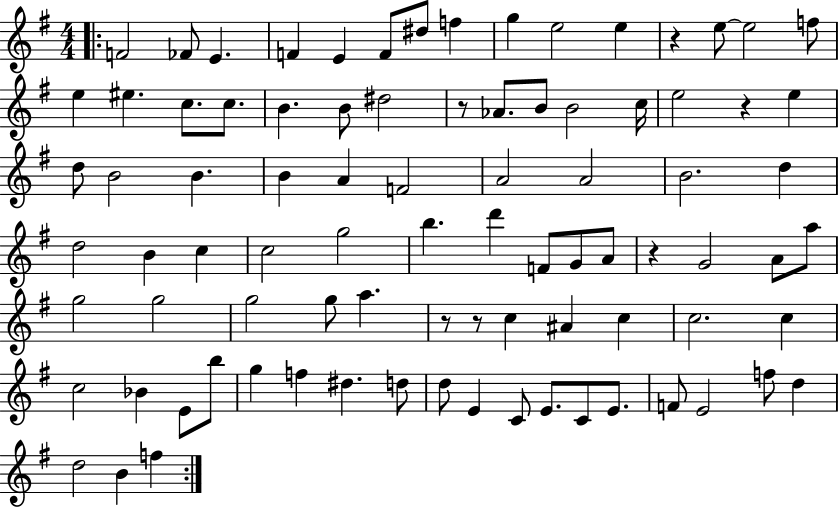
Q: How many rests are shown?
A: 6